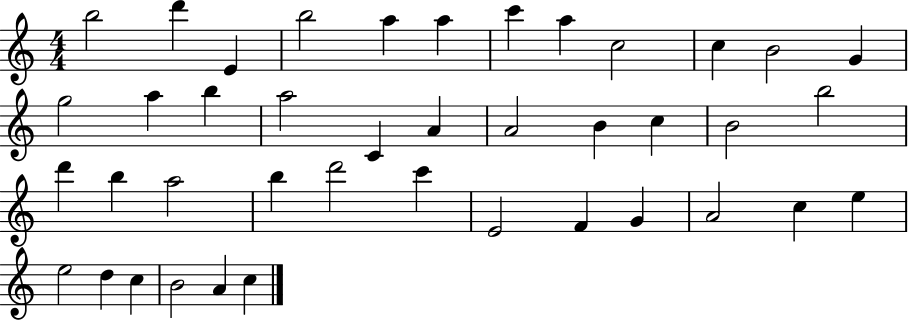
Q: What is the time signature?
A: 4/4